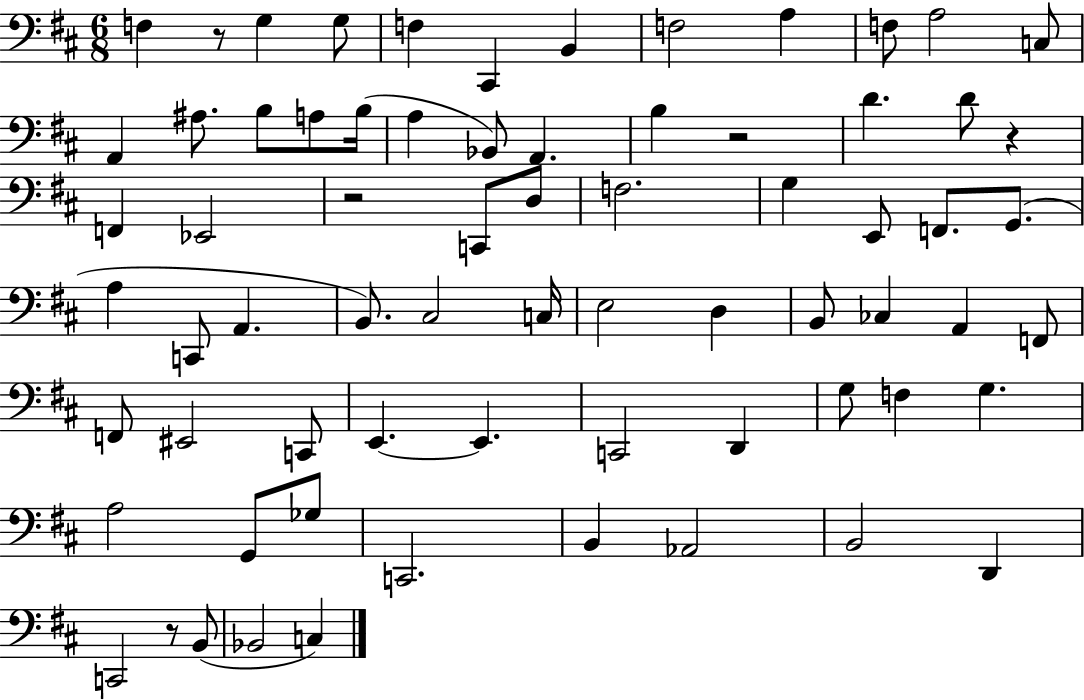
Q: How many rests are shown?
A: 5